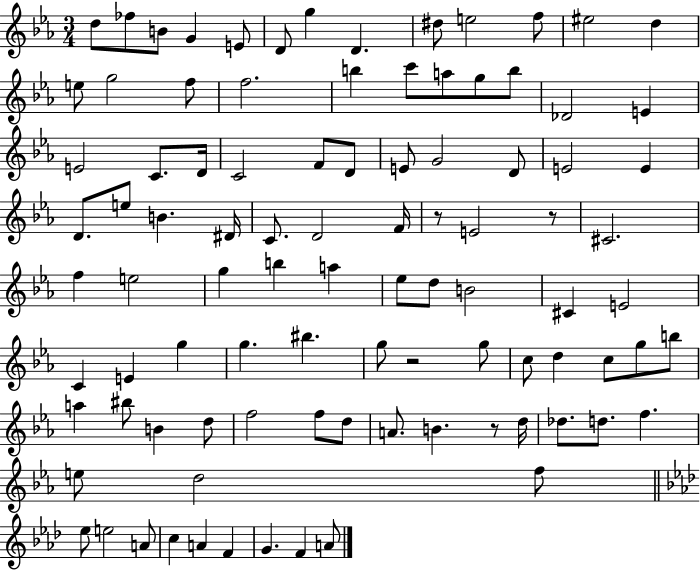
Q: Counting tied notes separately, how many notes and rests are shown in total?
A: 95